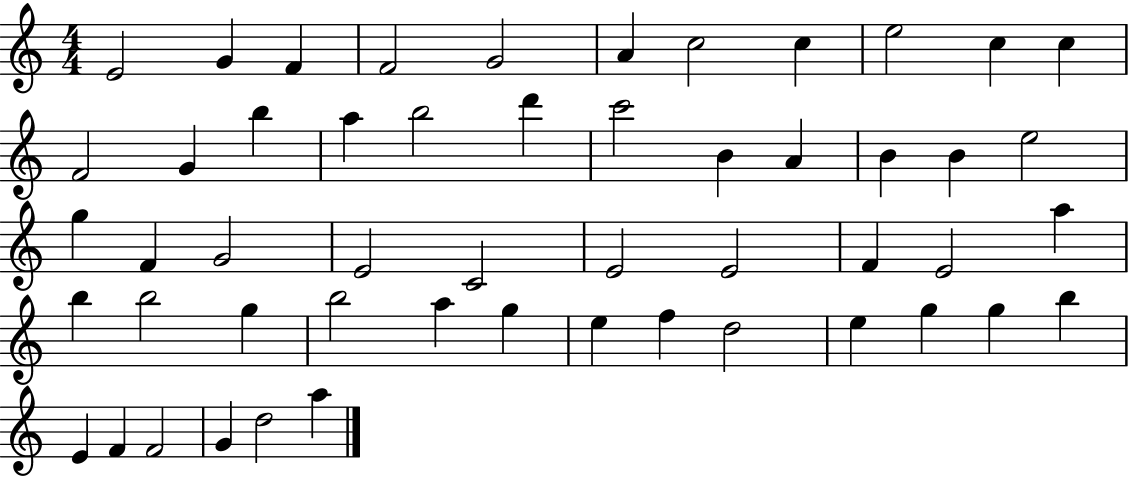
{
  \clef treble
  \numericTimeSignature
  \time 4/4
  \key c \major
  e'2 g'4 f'4 | f'2 g'2 | a'4 c''2 c''4 | e''2 c''4 c''4 | \break f'2 g'4 b''4 | a''4 b''2 d'''4 | c'''2 b'4 a'4 | b'4 b'4 e''2 | \break g''4 f'4 g'2 | e'2 c'2 | e'2 e'2 | f'4 e'2 a''4 | \break b''4 b''2 g''4 | b''2 a''4 g''4 | e''4 f''4 d''2 | e''4 g''4 g''4 b''4 | \break e'4 f'4 f'2 | g'4 d''2 a''4 | \bar "|."
}